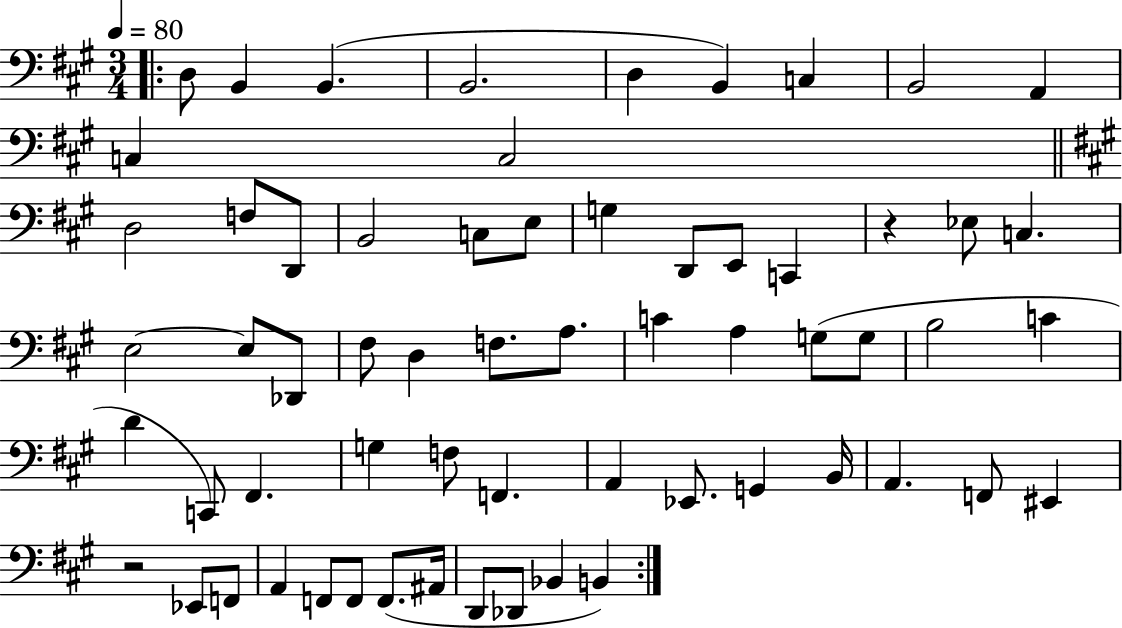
X:1
T:
M:3/4
L:1/8
Q:1/4=80
K:A clef=bass
|: D, B,,2 (B,,3 | B,,6 | D,2 B,,2) =C,2 | B,,4 A,,2 |
=C,2 =C,4 ||
K:A clef=bass
D,4 =F, D,, | B,,4 =C, E, | =G,2 D,, E,, =C,,2 | z2 _E, =C,3 |
E,4- E, _D,, | F, D,2 =F,3/2 A,3/2 | =C2 A,2 (=G, =G, | B,4 =C2 |
D2 =C,,) F,,3 | =G,2 =F, =F,,3 | A,,2 _E,,3/2 =G,,2 B,,/2 | A,,3 =F,, ^E,,2 |
z4 _E,, =F,, | A,,2 =F,, =F,, (=F,,3/2 ^A,,/2 | D,, _D,, _B,,2 =B,,2) :|